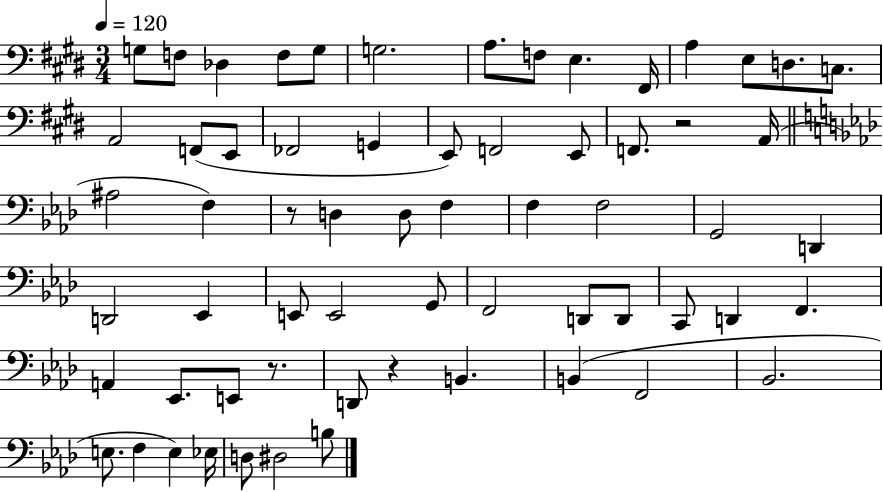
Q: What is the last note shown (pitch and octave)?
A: B3